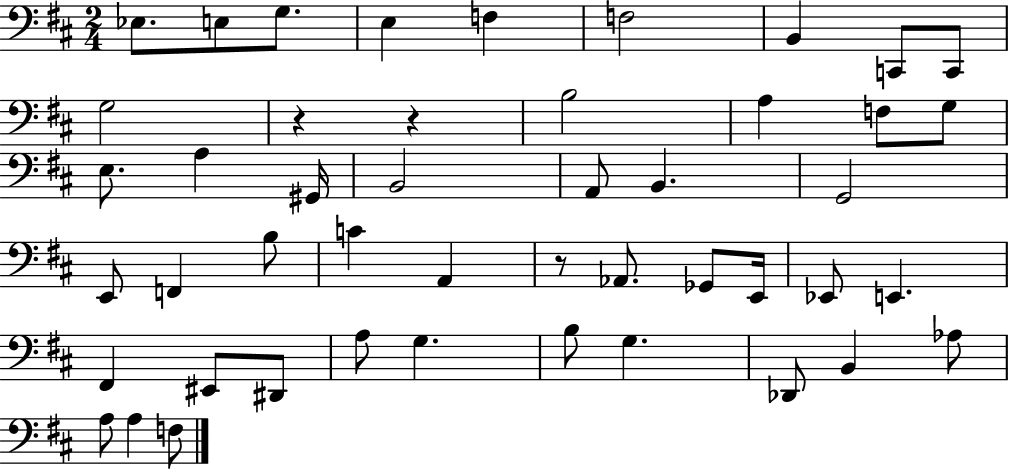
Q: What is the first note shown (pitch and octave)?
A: Eb3